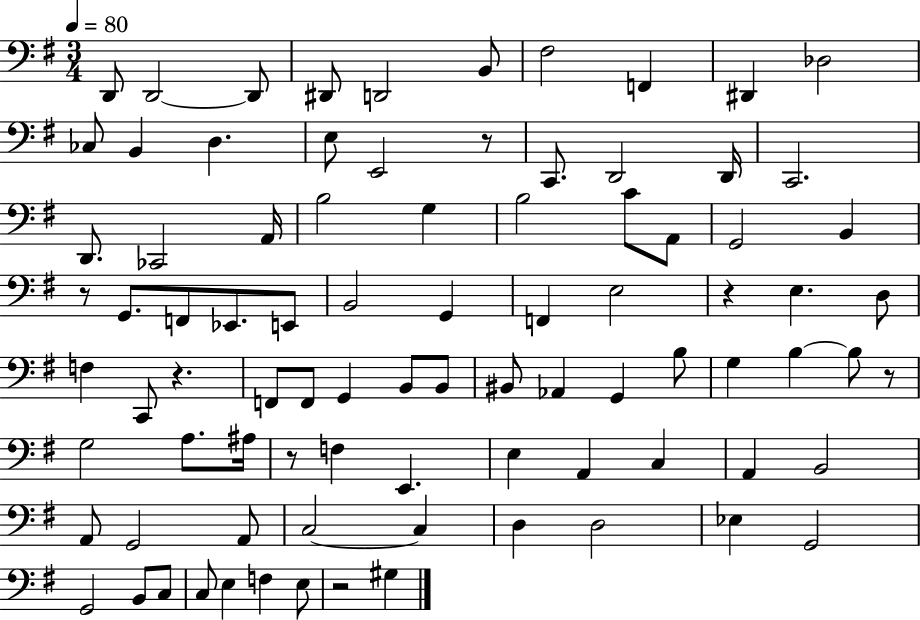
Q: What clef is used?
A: bass